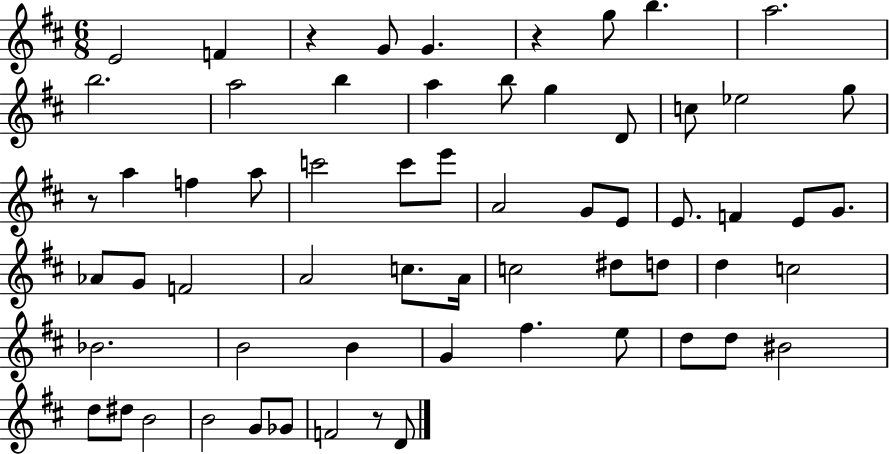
E4/h F4/q R/q G4/e G4/q. R/q G5/e B5/q. A5/h. B5/h. A5/h B5/q A5/q B5/e G5/q D4/e C5/e Eb5/h G5/e R/e A5/q F5/q A5/e C6/h C6/e E6/e A4/h G4/e E4/e E4/e. F4/q E4/e G4/e. Ab4/e G4/e F4/h A4/h C5/e. A4/s C5/h D#5/e D5/e D5/q C5/h Bb4/h. B4/h B4/q G4/q F#5/q. E5/e D5/e D5/e B#4/h D5/e D#5/e B4/h B4/h G4/e Gb4/e F4/h R/e D4/e